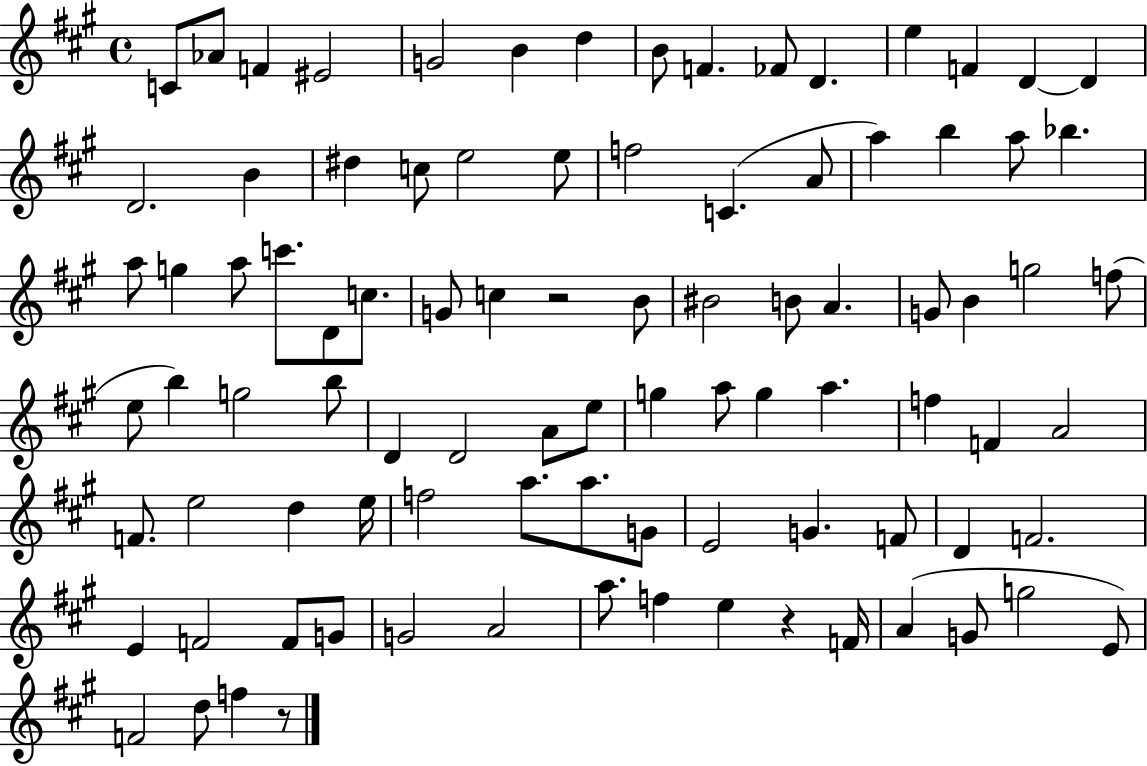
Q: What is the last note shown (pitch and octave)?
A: F5